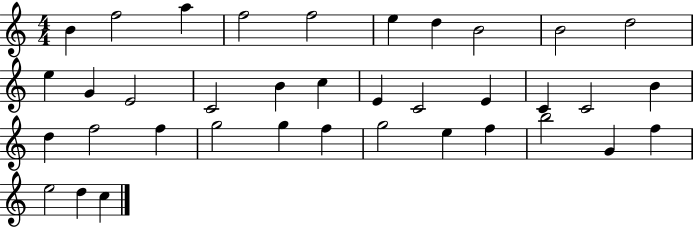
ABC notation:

X:1
T:
M:4/4
L:1/8
K:C
B2 f4 a2 | f4 f4 | e2 d2 B4 | B4 d4 |
e2 G2 E4 | C4 B2 c2 | E2 C4 E2 | C2 C4 B2 |
d2 f4 f2 | g4 g2 f2 | g4 e2 f2 | b4 G2 f2 |
e4 d2 c2 |]